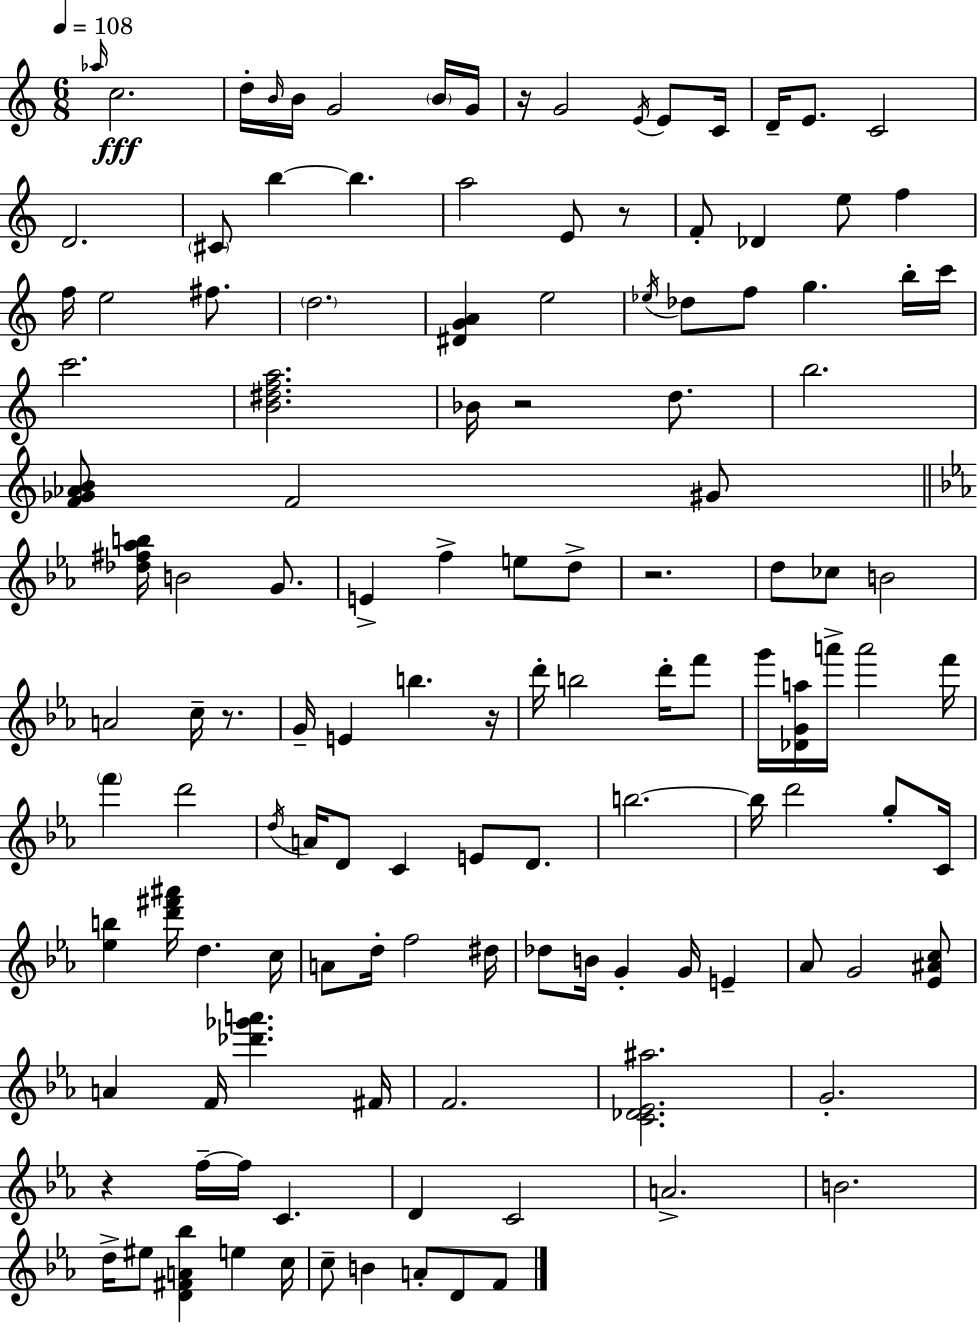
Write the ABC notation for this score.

X:1
T:
M:6/8
L:1/8
Q:1/4=108
K:C
{_a/2} !fff!c6 | .d/2 {B/2} B/2 G4 B/2 G/2 | z/2 G4 {/E/2} E C/2 | !tenuto!D/2 E3/2 C4 |
D6 | ^C b2- b3 | a4 E z | .F _D2 e f2 |
f/2 e4 ^f3/2 | d6 | [^DGA]2 e4 | {/_e/2} _d f g3 .b/2 c'/2 |
c'6 | [B^dfa]6 | _B/2 z4 d3/2 | b6 |
[F_G_AB] F4 ^G ||
K:Cm
[_d^fa=b]/2 =B4 G3/2 | !accent!=E2 !accent!f2 =e !accent!d | z6 | d _c =B4 |
=A4 !tenuto!c/2 z3/2 | !tenuto!G/2 =E2 =b3 z/2 | .d'/2 =b4 .d'/2 f' | g'/2 [_DG=a]/2 !accent!=a'/2 =a'4 f'/2 |
f'2 d'4 | {/d/2} =A/2 D C2 =E D3/2 | =b6- | =b/2 d'4 .g C/2 |
[e=b]2 [d'^f'^a']/2 d3 c/2 | =A .d/2 f4 ^d/2 | _d =B/2 .G2 G/2 !tenuto!=E2 | A G4 [E^Ac] |
=A2 F/2 [_d'_g'=a']3 ^F/2 | F6 | [C_DE^a]6 | .G6 |
z2 !tenuto!f/2- f/2 C3 | D2 C4 | !accent!=A6 | =B6 |
!accent!d/2 ^e [D^F=Ab]2 =e2 c/2 | !tenuto!c =B2 .=A D F |]